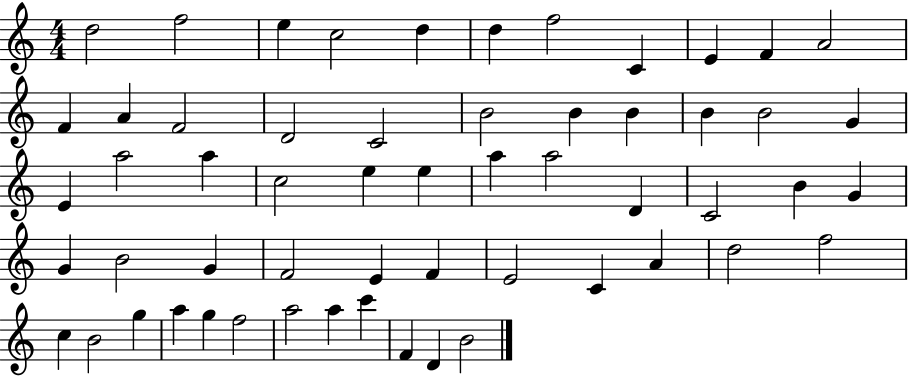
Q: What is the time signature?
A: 4/4